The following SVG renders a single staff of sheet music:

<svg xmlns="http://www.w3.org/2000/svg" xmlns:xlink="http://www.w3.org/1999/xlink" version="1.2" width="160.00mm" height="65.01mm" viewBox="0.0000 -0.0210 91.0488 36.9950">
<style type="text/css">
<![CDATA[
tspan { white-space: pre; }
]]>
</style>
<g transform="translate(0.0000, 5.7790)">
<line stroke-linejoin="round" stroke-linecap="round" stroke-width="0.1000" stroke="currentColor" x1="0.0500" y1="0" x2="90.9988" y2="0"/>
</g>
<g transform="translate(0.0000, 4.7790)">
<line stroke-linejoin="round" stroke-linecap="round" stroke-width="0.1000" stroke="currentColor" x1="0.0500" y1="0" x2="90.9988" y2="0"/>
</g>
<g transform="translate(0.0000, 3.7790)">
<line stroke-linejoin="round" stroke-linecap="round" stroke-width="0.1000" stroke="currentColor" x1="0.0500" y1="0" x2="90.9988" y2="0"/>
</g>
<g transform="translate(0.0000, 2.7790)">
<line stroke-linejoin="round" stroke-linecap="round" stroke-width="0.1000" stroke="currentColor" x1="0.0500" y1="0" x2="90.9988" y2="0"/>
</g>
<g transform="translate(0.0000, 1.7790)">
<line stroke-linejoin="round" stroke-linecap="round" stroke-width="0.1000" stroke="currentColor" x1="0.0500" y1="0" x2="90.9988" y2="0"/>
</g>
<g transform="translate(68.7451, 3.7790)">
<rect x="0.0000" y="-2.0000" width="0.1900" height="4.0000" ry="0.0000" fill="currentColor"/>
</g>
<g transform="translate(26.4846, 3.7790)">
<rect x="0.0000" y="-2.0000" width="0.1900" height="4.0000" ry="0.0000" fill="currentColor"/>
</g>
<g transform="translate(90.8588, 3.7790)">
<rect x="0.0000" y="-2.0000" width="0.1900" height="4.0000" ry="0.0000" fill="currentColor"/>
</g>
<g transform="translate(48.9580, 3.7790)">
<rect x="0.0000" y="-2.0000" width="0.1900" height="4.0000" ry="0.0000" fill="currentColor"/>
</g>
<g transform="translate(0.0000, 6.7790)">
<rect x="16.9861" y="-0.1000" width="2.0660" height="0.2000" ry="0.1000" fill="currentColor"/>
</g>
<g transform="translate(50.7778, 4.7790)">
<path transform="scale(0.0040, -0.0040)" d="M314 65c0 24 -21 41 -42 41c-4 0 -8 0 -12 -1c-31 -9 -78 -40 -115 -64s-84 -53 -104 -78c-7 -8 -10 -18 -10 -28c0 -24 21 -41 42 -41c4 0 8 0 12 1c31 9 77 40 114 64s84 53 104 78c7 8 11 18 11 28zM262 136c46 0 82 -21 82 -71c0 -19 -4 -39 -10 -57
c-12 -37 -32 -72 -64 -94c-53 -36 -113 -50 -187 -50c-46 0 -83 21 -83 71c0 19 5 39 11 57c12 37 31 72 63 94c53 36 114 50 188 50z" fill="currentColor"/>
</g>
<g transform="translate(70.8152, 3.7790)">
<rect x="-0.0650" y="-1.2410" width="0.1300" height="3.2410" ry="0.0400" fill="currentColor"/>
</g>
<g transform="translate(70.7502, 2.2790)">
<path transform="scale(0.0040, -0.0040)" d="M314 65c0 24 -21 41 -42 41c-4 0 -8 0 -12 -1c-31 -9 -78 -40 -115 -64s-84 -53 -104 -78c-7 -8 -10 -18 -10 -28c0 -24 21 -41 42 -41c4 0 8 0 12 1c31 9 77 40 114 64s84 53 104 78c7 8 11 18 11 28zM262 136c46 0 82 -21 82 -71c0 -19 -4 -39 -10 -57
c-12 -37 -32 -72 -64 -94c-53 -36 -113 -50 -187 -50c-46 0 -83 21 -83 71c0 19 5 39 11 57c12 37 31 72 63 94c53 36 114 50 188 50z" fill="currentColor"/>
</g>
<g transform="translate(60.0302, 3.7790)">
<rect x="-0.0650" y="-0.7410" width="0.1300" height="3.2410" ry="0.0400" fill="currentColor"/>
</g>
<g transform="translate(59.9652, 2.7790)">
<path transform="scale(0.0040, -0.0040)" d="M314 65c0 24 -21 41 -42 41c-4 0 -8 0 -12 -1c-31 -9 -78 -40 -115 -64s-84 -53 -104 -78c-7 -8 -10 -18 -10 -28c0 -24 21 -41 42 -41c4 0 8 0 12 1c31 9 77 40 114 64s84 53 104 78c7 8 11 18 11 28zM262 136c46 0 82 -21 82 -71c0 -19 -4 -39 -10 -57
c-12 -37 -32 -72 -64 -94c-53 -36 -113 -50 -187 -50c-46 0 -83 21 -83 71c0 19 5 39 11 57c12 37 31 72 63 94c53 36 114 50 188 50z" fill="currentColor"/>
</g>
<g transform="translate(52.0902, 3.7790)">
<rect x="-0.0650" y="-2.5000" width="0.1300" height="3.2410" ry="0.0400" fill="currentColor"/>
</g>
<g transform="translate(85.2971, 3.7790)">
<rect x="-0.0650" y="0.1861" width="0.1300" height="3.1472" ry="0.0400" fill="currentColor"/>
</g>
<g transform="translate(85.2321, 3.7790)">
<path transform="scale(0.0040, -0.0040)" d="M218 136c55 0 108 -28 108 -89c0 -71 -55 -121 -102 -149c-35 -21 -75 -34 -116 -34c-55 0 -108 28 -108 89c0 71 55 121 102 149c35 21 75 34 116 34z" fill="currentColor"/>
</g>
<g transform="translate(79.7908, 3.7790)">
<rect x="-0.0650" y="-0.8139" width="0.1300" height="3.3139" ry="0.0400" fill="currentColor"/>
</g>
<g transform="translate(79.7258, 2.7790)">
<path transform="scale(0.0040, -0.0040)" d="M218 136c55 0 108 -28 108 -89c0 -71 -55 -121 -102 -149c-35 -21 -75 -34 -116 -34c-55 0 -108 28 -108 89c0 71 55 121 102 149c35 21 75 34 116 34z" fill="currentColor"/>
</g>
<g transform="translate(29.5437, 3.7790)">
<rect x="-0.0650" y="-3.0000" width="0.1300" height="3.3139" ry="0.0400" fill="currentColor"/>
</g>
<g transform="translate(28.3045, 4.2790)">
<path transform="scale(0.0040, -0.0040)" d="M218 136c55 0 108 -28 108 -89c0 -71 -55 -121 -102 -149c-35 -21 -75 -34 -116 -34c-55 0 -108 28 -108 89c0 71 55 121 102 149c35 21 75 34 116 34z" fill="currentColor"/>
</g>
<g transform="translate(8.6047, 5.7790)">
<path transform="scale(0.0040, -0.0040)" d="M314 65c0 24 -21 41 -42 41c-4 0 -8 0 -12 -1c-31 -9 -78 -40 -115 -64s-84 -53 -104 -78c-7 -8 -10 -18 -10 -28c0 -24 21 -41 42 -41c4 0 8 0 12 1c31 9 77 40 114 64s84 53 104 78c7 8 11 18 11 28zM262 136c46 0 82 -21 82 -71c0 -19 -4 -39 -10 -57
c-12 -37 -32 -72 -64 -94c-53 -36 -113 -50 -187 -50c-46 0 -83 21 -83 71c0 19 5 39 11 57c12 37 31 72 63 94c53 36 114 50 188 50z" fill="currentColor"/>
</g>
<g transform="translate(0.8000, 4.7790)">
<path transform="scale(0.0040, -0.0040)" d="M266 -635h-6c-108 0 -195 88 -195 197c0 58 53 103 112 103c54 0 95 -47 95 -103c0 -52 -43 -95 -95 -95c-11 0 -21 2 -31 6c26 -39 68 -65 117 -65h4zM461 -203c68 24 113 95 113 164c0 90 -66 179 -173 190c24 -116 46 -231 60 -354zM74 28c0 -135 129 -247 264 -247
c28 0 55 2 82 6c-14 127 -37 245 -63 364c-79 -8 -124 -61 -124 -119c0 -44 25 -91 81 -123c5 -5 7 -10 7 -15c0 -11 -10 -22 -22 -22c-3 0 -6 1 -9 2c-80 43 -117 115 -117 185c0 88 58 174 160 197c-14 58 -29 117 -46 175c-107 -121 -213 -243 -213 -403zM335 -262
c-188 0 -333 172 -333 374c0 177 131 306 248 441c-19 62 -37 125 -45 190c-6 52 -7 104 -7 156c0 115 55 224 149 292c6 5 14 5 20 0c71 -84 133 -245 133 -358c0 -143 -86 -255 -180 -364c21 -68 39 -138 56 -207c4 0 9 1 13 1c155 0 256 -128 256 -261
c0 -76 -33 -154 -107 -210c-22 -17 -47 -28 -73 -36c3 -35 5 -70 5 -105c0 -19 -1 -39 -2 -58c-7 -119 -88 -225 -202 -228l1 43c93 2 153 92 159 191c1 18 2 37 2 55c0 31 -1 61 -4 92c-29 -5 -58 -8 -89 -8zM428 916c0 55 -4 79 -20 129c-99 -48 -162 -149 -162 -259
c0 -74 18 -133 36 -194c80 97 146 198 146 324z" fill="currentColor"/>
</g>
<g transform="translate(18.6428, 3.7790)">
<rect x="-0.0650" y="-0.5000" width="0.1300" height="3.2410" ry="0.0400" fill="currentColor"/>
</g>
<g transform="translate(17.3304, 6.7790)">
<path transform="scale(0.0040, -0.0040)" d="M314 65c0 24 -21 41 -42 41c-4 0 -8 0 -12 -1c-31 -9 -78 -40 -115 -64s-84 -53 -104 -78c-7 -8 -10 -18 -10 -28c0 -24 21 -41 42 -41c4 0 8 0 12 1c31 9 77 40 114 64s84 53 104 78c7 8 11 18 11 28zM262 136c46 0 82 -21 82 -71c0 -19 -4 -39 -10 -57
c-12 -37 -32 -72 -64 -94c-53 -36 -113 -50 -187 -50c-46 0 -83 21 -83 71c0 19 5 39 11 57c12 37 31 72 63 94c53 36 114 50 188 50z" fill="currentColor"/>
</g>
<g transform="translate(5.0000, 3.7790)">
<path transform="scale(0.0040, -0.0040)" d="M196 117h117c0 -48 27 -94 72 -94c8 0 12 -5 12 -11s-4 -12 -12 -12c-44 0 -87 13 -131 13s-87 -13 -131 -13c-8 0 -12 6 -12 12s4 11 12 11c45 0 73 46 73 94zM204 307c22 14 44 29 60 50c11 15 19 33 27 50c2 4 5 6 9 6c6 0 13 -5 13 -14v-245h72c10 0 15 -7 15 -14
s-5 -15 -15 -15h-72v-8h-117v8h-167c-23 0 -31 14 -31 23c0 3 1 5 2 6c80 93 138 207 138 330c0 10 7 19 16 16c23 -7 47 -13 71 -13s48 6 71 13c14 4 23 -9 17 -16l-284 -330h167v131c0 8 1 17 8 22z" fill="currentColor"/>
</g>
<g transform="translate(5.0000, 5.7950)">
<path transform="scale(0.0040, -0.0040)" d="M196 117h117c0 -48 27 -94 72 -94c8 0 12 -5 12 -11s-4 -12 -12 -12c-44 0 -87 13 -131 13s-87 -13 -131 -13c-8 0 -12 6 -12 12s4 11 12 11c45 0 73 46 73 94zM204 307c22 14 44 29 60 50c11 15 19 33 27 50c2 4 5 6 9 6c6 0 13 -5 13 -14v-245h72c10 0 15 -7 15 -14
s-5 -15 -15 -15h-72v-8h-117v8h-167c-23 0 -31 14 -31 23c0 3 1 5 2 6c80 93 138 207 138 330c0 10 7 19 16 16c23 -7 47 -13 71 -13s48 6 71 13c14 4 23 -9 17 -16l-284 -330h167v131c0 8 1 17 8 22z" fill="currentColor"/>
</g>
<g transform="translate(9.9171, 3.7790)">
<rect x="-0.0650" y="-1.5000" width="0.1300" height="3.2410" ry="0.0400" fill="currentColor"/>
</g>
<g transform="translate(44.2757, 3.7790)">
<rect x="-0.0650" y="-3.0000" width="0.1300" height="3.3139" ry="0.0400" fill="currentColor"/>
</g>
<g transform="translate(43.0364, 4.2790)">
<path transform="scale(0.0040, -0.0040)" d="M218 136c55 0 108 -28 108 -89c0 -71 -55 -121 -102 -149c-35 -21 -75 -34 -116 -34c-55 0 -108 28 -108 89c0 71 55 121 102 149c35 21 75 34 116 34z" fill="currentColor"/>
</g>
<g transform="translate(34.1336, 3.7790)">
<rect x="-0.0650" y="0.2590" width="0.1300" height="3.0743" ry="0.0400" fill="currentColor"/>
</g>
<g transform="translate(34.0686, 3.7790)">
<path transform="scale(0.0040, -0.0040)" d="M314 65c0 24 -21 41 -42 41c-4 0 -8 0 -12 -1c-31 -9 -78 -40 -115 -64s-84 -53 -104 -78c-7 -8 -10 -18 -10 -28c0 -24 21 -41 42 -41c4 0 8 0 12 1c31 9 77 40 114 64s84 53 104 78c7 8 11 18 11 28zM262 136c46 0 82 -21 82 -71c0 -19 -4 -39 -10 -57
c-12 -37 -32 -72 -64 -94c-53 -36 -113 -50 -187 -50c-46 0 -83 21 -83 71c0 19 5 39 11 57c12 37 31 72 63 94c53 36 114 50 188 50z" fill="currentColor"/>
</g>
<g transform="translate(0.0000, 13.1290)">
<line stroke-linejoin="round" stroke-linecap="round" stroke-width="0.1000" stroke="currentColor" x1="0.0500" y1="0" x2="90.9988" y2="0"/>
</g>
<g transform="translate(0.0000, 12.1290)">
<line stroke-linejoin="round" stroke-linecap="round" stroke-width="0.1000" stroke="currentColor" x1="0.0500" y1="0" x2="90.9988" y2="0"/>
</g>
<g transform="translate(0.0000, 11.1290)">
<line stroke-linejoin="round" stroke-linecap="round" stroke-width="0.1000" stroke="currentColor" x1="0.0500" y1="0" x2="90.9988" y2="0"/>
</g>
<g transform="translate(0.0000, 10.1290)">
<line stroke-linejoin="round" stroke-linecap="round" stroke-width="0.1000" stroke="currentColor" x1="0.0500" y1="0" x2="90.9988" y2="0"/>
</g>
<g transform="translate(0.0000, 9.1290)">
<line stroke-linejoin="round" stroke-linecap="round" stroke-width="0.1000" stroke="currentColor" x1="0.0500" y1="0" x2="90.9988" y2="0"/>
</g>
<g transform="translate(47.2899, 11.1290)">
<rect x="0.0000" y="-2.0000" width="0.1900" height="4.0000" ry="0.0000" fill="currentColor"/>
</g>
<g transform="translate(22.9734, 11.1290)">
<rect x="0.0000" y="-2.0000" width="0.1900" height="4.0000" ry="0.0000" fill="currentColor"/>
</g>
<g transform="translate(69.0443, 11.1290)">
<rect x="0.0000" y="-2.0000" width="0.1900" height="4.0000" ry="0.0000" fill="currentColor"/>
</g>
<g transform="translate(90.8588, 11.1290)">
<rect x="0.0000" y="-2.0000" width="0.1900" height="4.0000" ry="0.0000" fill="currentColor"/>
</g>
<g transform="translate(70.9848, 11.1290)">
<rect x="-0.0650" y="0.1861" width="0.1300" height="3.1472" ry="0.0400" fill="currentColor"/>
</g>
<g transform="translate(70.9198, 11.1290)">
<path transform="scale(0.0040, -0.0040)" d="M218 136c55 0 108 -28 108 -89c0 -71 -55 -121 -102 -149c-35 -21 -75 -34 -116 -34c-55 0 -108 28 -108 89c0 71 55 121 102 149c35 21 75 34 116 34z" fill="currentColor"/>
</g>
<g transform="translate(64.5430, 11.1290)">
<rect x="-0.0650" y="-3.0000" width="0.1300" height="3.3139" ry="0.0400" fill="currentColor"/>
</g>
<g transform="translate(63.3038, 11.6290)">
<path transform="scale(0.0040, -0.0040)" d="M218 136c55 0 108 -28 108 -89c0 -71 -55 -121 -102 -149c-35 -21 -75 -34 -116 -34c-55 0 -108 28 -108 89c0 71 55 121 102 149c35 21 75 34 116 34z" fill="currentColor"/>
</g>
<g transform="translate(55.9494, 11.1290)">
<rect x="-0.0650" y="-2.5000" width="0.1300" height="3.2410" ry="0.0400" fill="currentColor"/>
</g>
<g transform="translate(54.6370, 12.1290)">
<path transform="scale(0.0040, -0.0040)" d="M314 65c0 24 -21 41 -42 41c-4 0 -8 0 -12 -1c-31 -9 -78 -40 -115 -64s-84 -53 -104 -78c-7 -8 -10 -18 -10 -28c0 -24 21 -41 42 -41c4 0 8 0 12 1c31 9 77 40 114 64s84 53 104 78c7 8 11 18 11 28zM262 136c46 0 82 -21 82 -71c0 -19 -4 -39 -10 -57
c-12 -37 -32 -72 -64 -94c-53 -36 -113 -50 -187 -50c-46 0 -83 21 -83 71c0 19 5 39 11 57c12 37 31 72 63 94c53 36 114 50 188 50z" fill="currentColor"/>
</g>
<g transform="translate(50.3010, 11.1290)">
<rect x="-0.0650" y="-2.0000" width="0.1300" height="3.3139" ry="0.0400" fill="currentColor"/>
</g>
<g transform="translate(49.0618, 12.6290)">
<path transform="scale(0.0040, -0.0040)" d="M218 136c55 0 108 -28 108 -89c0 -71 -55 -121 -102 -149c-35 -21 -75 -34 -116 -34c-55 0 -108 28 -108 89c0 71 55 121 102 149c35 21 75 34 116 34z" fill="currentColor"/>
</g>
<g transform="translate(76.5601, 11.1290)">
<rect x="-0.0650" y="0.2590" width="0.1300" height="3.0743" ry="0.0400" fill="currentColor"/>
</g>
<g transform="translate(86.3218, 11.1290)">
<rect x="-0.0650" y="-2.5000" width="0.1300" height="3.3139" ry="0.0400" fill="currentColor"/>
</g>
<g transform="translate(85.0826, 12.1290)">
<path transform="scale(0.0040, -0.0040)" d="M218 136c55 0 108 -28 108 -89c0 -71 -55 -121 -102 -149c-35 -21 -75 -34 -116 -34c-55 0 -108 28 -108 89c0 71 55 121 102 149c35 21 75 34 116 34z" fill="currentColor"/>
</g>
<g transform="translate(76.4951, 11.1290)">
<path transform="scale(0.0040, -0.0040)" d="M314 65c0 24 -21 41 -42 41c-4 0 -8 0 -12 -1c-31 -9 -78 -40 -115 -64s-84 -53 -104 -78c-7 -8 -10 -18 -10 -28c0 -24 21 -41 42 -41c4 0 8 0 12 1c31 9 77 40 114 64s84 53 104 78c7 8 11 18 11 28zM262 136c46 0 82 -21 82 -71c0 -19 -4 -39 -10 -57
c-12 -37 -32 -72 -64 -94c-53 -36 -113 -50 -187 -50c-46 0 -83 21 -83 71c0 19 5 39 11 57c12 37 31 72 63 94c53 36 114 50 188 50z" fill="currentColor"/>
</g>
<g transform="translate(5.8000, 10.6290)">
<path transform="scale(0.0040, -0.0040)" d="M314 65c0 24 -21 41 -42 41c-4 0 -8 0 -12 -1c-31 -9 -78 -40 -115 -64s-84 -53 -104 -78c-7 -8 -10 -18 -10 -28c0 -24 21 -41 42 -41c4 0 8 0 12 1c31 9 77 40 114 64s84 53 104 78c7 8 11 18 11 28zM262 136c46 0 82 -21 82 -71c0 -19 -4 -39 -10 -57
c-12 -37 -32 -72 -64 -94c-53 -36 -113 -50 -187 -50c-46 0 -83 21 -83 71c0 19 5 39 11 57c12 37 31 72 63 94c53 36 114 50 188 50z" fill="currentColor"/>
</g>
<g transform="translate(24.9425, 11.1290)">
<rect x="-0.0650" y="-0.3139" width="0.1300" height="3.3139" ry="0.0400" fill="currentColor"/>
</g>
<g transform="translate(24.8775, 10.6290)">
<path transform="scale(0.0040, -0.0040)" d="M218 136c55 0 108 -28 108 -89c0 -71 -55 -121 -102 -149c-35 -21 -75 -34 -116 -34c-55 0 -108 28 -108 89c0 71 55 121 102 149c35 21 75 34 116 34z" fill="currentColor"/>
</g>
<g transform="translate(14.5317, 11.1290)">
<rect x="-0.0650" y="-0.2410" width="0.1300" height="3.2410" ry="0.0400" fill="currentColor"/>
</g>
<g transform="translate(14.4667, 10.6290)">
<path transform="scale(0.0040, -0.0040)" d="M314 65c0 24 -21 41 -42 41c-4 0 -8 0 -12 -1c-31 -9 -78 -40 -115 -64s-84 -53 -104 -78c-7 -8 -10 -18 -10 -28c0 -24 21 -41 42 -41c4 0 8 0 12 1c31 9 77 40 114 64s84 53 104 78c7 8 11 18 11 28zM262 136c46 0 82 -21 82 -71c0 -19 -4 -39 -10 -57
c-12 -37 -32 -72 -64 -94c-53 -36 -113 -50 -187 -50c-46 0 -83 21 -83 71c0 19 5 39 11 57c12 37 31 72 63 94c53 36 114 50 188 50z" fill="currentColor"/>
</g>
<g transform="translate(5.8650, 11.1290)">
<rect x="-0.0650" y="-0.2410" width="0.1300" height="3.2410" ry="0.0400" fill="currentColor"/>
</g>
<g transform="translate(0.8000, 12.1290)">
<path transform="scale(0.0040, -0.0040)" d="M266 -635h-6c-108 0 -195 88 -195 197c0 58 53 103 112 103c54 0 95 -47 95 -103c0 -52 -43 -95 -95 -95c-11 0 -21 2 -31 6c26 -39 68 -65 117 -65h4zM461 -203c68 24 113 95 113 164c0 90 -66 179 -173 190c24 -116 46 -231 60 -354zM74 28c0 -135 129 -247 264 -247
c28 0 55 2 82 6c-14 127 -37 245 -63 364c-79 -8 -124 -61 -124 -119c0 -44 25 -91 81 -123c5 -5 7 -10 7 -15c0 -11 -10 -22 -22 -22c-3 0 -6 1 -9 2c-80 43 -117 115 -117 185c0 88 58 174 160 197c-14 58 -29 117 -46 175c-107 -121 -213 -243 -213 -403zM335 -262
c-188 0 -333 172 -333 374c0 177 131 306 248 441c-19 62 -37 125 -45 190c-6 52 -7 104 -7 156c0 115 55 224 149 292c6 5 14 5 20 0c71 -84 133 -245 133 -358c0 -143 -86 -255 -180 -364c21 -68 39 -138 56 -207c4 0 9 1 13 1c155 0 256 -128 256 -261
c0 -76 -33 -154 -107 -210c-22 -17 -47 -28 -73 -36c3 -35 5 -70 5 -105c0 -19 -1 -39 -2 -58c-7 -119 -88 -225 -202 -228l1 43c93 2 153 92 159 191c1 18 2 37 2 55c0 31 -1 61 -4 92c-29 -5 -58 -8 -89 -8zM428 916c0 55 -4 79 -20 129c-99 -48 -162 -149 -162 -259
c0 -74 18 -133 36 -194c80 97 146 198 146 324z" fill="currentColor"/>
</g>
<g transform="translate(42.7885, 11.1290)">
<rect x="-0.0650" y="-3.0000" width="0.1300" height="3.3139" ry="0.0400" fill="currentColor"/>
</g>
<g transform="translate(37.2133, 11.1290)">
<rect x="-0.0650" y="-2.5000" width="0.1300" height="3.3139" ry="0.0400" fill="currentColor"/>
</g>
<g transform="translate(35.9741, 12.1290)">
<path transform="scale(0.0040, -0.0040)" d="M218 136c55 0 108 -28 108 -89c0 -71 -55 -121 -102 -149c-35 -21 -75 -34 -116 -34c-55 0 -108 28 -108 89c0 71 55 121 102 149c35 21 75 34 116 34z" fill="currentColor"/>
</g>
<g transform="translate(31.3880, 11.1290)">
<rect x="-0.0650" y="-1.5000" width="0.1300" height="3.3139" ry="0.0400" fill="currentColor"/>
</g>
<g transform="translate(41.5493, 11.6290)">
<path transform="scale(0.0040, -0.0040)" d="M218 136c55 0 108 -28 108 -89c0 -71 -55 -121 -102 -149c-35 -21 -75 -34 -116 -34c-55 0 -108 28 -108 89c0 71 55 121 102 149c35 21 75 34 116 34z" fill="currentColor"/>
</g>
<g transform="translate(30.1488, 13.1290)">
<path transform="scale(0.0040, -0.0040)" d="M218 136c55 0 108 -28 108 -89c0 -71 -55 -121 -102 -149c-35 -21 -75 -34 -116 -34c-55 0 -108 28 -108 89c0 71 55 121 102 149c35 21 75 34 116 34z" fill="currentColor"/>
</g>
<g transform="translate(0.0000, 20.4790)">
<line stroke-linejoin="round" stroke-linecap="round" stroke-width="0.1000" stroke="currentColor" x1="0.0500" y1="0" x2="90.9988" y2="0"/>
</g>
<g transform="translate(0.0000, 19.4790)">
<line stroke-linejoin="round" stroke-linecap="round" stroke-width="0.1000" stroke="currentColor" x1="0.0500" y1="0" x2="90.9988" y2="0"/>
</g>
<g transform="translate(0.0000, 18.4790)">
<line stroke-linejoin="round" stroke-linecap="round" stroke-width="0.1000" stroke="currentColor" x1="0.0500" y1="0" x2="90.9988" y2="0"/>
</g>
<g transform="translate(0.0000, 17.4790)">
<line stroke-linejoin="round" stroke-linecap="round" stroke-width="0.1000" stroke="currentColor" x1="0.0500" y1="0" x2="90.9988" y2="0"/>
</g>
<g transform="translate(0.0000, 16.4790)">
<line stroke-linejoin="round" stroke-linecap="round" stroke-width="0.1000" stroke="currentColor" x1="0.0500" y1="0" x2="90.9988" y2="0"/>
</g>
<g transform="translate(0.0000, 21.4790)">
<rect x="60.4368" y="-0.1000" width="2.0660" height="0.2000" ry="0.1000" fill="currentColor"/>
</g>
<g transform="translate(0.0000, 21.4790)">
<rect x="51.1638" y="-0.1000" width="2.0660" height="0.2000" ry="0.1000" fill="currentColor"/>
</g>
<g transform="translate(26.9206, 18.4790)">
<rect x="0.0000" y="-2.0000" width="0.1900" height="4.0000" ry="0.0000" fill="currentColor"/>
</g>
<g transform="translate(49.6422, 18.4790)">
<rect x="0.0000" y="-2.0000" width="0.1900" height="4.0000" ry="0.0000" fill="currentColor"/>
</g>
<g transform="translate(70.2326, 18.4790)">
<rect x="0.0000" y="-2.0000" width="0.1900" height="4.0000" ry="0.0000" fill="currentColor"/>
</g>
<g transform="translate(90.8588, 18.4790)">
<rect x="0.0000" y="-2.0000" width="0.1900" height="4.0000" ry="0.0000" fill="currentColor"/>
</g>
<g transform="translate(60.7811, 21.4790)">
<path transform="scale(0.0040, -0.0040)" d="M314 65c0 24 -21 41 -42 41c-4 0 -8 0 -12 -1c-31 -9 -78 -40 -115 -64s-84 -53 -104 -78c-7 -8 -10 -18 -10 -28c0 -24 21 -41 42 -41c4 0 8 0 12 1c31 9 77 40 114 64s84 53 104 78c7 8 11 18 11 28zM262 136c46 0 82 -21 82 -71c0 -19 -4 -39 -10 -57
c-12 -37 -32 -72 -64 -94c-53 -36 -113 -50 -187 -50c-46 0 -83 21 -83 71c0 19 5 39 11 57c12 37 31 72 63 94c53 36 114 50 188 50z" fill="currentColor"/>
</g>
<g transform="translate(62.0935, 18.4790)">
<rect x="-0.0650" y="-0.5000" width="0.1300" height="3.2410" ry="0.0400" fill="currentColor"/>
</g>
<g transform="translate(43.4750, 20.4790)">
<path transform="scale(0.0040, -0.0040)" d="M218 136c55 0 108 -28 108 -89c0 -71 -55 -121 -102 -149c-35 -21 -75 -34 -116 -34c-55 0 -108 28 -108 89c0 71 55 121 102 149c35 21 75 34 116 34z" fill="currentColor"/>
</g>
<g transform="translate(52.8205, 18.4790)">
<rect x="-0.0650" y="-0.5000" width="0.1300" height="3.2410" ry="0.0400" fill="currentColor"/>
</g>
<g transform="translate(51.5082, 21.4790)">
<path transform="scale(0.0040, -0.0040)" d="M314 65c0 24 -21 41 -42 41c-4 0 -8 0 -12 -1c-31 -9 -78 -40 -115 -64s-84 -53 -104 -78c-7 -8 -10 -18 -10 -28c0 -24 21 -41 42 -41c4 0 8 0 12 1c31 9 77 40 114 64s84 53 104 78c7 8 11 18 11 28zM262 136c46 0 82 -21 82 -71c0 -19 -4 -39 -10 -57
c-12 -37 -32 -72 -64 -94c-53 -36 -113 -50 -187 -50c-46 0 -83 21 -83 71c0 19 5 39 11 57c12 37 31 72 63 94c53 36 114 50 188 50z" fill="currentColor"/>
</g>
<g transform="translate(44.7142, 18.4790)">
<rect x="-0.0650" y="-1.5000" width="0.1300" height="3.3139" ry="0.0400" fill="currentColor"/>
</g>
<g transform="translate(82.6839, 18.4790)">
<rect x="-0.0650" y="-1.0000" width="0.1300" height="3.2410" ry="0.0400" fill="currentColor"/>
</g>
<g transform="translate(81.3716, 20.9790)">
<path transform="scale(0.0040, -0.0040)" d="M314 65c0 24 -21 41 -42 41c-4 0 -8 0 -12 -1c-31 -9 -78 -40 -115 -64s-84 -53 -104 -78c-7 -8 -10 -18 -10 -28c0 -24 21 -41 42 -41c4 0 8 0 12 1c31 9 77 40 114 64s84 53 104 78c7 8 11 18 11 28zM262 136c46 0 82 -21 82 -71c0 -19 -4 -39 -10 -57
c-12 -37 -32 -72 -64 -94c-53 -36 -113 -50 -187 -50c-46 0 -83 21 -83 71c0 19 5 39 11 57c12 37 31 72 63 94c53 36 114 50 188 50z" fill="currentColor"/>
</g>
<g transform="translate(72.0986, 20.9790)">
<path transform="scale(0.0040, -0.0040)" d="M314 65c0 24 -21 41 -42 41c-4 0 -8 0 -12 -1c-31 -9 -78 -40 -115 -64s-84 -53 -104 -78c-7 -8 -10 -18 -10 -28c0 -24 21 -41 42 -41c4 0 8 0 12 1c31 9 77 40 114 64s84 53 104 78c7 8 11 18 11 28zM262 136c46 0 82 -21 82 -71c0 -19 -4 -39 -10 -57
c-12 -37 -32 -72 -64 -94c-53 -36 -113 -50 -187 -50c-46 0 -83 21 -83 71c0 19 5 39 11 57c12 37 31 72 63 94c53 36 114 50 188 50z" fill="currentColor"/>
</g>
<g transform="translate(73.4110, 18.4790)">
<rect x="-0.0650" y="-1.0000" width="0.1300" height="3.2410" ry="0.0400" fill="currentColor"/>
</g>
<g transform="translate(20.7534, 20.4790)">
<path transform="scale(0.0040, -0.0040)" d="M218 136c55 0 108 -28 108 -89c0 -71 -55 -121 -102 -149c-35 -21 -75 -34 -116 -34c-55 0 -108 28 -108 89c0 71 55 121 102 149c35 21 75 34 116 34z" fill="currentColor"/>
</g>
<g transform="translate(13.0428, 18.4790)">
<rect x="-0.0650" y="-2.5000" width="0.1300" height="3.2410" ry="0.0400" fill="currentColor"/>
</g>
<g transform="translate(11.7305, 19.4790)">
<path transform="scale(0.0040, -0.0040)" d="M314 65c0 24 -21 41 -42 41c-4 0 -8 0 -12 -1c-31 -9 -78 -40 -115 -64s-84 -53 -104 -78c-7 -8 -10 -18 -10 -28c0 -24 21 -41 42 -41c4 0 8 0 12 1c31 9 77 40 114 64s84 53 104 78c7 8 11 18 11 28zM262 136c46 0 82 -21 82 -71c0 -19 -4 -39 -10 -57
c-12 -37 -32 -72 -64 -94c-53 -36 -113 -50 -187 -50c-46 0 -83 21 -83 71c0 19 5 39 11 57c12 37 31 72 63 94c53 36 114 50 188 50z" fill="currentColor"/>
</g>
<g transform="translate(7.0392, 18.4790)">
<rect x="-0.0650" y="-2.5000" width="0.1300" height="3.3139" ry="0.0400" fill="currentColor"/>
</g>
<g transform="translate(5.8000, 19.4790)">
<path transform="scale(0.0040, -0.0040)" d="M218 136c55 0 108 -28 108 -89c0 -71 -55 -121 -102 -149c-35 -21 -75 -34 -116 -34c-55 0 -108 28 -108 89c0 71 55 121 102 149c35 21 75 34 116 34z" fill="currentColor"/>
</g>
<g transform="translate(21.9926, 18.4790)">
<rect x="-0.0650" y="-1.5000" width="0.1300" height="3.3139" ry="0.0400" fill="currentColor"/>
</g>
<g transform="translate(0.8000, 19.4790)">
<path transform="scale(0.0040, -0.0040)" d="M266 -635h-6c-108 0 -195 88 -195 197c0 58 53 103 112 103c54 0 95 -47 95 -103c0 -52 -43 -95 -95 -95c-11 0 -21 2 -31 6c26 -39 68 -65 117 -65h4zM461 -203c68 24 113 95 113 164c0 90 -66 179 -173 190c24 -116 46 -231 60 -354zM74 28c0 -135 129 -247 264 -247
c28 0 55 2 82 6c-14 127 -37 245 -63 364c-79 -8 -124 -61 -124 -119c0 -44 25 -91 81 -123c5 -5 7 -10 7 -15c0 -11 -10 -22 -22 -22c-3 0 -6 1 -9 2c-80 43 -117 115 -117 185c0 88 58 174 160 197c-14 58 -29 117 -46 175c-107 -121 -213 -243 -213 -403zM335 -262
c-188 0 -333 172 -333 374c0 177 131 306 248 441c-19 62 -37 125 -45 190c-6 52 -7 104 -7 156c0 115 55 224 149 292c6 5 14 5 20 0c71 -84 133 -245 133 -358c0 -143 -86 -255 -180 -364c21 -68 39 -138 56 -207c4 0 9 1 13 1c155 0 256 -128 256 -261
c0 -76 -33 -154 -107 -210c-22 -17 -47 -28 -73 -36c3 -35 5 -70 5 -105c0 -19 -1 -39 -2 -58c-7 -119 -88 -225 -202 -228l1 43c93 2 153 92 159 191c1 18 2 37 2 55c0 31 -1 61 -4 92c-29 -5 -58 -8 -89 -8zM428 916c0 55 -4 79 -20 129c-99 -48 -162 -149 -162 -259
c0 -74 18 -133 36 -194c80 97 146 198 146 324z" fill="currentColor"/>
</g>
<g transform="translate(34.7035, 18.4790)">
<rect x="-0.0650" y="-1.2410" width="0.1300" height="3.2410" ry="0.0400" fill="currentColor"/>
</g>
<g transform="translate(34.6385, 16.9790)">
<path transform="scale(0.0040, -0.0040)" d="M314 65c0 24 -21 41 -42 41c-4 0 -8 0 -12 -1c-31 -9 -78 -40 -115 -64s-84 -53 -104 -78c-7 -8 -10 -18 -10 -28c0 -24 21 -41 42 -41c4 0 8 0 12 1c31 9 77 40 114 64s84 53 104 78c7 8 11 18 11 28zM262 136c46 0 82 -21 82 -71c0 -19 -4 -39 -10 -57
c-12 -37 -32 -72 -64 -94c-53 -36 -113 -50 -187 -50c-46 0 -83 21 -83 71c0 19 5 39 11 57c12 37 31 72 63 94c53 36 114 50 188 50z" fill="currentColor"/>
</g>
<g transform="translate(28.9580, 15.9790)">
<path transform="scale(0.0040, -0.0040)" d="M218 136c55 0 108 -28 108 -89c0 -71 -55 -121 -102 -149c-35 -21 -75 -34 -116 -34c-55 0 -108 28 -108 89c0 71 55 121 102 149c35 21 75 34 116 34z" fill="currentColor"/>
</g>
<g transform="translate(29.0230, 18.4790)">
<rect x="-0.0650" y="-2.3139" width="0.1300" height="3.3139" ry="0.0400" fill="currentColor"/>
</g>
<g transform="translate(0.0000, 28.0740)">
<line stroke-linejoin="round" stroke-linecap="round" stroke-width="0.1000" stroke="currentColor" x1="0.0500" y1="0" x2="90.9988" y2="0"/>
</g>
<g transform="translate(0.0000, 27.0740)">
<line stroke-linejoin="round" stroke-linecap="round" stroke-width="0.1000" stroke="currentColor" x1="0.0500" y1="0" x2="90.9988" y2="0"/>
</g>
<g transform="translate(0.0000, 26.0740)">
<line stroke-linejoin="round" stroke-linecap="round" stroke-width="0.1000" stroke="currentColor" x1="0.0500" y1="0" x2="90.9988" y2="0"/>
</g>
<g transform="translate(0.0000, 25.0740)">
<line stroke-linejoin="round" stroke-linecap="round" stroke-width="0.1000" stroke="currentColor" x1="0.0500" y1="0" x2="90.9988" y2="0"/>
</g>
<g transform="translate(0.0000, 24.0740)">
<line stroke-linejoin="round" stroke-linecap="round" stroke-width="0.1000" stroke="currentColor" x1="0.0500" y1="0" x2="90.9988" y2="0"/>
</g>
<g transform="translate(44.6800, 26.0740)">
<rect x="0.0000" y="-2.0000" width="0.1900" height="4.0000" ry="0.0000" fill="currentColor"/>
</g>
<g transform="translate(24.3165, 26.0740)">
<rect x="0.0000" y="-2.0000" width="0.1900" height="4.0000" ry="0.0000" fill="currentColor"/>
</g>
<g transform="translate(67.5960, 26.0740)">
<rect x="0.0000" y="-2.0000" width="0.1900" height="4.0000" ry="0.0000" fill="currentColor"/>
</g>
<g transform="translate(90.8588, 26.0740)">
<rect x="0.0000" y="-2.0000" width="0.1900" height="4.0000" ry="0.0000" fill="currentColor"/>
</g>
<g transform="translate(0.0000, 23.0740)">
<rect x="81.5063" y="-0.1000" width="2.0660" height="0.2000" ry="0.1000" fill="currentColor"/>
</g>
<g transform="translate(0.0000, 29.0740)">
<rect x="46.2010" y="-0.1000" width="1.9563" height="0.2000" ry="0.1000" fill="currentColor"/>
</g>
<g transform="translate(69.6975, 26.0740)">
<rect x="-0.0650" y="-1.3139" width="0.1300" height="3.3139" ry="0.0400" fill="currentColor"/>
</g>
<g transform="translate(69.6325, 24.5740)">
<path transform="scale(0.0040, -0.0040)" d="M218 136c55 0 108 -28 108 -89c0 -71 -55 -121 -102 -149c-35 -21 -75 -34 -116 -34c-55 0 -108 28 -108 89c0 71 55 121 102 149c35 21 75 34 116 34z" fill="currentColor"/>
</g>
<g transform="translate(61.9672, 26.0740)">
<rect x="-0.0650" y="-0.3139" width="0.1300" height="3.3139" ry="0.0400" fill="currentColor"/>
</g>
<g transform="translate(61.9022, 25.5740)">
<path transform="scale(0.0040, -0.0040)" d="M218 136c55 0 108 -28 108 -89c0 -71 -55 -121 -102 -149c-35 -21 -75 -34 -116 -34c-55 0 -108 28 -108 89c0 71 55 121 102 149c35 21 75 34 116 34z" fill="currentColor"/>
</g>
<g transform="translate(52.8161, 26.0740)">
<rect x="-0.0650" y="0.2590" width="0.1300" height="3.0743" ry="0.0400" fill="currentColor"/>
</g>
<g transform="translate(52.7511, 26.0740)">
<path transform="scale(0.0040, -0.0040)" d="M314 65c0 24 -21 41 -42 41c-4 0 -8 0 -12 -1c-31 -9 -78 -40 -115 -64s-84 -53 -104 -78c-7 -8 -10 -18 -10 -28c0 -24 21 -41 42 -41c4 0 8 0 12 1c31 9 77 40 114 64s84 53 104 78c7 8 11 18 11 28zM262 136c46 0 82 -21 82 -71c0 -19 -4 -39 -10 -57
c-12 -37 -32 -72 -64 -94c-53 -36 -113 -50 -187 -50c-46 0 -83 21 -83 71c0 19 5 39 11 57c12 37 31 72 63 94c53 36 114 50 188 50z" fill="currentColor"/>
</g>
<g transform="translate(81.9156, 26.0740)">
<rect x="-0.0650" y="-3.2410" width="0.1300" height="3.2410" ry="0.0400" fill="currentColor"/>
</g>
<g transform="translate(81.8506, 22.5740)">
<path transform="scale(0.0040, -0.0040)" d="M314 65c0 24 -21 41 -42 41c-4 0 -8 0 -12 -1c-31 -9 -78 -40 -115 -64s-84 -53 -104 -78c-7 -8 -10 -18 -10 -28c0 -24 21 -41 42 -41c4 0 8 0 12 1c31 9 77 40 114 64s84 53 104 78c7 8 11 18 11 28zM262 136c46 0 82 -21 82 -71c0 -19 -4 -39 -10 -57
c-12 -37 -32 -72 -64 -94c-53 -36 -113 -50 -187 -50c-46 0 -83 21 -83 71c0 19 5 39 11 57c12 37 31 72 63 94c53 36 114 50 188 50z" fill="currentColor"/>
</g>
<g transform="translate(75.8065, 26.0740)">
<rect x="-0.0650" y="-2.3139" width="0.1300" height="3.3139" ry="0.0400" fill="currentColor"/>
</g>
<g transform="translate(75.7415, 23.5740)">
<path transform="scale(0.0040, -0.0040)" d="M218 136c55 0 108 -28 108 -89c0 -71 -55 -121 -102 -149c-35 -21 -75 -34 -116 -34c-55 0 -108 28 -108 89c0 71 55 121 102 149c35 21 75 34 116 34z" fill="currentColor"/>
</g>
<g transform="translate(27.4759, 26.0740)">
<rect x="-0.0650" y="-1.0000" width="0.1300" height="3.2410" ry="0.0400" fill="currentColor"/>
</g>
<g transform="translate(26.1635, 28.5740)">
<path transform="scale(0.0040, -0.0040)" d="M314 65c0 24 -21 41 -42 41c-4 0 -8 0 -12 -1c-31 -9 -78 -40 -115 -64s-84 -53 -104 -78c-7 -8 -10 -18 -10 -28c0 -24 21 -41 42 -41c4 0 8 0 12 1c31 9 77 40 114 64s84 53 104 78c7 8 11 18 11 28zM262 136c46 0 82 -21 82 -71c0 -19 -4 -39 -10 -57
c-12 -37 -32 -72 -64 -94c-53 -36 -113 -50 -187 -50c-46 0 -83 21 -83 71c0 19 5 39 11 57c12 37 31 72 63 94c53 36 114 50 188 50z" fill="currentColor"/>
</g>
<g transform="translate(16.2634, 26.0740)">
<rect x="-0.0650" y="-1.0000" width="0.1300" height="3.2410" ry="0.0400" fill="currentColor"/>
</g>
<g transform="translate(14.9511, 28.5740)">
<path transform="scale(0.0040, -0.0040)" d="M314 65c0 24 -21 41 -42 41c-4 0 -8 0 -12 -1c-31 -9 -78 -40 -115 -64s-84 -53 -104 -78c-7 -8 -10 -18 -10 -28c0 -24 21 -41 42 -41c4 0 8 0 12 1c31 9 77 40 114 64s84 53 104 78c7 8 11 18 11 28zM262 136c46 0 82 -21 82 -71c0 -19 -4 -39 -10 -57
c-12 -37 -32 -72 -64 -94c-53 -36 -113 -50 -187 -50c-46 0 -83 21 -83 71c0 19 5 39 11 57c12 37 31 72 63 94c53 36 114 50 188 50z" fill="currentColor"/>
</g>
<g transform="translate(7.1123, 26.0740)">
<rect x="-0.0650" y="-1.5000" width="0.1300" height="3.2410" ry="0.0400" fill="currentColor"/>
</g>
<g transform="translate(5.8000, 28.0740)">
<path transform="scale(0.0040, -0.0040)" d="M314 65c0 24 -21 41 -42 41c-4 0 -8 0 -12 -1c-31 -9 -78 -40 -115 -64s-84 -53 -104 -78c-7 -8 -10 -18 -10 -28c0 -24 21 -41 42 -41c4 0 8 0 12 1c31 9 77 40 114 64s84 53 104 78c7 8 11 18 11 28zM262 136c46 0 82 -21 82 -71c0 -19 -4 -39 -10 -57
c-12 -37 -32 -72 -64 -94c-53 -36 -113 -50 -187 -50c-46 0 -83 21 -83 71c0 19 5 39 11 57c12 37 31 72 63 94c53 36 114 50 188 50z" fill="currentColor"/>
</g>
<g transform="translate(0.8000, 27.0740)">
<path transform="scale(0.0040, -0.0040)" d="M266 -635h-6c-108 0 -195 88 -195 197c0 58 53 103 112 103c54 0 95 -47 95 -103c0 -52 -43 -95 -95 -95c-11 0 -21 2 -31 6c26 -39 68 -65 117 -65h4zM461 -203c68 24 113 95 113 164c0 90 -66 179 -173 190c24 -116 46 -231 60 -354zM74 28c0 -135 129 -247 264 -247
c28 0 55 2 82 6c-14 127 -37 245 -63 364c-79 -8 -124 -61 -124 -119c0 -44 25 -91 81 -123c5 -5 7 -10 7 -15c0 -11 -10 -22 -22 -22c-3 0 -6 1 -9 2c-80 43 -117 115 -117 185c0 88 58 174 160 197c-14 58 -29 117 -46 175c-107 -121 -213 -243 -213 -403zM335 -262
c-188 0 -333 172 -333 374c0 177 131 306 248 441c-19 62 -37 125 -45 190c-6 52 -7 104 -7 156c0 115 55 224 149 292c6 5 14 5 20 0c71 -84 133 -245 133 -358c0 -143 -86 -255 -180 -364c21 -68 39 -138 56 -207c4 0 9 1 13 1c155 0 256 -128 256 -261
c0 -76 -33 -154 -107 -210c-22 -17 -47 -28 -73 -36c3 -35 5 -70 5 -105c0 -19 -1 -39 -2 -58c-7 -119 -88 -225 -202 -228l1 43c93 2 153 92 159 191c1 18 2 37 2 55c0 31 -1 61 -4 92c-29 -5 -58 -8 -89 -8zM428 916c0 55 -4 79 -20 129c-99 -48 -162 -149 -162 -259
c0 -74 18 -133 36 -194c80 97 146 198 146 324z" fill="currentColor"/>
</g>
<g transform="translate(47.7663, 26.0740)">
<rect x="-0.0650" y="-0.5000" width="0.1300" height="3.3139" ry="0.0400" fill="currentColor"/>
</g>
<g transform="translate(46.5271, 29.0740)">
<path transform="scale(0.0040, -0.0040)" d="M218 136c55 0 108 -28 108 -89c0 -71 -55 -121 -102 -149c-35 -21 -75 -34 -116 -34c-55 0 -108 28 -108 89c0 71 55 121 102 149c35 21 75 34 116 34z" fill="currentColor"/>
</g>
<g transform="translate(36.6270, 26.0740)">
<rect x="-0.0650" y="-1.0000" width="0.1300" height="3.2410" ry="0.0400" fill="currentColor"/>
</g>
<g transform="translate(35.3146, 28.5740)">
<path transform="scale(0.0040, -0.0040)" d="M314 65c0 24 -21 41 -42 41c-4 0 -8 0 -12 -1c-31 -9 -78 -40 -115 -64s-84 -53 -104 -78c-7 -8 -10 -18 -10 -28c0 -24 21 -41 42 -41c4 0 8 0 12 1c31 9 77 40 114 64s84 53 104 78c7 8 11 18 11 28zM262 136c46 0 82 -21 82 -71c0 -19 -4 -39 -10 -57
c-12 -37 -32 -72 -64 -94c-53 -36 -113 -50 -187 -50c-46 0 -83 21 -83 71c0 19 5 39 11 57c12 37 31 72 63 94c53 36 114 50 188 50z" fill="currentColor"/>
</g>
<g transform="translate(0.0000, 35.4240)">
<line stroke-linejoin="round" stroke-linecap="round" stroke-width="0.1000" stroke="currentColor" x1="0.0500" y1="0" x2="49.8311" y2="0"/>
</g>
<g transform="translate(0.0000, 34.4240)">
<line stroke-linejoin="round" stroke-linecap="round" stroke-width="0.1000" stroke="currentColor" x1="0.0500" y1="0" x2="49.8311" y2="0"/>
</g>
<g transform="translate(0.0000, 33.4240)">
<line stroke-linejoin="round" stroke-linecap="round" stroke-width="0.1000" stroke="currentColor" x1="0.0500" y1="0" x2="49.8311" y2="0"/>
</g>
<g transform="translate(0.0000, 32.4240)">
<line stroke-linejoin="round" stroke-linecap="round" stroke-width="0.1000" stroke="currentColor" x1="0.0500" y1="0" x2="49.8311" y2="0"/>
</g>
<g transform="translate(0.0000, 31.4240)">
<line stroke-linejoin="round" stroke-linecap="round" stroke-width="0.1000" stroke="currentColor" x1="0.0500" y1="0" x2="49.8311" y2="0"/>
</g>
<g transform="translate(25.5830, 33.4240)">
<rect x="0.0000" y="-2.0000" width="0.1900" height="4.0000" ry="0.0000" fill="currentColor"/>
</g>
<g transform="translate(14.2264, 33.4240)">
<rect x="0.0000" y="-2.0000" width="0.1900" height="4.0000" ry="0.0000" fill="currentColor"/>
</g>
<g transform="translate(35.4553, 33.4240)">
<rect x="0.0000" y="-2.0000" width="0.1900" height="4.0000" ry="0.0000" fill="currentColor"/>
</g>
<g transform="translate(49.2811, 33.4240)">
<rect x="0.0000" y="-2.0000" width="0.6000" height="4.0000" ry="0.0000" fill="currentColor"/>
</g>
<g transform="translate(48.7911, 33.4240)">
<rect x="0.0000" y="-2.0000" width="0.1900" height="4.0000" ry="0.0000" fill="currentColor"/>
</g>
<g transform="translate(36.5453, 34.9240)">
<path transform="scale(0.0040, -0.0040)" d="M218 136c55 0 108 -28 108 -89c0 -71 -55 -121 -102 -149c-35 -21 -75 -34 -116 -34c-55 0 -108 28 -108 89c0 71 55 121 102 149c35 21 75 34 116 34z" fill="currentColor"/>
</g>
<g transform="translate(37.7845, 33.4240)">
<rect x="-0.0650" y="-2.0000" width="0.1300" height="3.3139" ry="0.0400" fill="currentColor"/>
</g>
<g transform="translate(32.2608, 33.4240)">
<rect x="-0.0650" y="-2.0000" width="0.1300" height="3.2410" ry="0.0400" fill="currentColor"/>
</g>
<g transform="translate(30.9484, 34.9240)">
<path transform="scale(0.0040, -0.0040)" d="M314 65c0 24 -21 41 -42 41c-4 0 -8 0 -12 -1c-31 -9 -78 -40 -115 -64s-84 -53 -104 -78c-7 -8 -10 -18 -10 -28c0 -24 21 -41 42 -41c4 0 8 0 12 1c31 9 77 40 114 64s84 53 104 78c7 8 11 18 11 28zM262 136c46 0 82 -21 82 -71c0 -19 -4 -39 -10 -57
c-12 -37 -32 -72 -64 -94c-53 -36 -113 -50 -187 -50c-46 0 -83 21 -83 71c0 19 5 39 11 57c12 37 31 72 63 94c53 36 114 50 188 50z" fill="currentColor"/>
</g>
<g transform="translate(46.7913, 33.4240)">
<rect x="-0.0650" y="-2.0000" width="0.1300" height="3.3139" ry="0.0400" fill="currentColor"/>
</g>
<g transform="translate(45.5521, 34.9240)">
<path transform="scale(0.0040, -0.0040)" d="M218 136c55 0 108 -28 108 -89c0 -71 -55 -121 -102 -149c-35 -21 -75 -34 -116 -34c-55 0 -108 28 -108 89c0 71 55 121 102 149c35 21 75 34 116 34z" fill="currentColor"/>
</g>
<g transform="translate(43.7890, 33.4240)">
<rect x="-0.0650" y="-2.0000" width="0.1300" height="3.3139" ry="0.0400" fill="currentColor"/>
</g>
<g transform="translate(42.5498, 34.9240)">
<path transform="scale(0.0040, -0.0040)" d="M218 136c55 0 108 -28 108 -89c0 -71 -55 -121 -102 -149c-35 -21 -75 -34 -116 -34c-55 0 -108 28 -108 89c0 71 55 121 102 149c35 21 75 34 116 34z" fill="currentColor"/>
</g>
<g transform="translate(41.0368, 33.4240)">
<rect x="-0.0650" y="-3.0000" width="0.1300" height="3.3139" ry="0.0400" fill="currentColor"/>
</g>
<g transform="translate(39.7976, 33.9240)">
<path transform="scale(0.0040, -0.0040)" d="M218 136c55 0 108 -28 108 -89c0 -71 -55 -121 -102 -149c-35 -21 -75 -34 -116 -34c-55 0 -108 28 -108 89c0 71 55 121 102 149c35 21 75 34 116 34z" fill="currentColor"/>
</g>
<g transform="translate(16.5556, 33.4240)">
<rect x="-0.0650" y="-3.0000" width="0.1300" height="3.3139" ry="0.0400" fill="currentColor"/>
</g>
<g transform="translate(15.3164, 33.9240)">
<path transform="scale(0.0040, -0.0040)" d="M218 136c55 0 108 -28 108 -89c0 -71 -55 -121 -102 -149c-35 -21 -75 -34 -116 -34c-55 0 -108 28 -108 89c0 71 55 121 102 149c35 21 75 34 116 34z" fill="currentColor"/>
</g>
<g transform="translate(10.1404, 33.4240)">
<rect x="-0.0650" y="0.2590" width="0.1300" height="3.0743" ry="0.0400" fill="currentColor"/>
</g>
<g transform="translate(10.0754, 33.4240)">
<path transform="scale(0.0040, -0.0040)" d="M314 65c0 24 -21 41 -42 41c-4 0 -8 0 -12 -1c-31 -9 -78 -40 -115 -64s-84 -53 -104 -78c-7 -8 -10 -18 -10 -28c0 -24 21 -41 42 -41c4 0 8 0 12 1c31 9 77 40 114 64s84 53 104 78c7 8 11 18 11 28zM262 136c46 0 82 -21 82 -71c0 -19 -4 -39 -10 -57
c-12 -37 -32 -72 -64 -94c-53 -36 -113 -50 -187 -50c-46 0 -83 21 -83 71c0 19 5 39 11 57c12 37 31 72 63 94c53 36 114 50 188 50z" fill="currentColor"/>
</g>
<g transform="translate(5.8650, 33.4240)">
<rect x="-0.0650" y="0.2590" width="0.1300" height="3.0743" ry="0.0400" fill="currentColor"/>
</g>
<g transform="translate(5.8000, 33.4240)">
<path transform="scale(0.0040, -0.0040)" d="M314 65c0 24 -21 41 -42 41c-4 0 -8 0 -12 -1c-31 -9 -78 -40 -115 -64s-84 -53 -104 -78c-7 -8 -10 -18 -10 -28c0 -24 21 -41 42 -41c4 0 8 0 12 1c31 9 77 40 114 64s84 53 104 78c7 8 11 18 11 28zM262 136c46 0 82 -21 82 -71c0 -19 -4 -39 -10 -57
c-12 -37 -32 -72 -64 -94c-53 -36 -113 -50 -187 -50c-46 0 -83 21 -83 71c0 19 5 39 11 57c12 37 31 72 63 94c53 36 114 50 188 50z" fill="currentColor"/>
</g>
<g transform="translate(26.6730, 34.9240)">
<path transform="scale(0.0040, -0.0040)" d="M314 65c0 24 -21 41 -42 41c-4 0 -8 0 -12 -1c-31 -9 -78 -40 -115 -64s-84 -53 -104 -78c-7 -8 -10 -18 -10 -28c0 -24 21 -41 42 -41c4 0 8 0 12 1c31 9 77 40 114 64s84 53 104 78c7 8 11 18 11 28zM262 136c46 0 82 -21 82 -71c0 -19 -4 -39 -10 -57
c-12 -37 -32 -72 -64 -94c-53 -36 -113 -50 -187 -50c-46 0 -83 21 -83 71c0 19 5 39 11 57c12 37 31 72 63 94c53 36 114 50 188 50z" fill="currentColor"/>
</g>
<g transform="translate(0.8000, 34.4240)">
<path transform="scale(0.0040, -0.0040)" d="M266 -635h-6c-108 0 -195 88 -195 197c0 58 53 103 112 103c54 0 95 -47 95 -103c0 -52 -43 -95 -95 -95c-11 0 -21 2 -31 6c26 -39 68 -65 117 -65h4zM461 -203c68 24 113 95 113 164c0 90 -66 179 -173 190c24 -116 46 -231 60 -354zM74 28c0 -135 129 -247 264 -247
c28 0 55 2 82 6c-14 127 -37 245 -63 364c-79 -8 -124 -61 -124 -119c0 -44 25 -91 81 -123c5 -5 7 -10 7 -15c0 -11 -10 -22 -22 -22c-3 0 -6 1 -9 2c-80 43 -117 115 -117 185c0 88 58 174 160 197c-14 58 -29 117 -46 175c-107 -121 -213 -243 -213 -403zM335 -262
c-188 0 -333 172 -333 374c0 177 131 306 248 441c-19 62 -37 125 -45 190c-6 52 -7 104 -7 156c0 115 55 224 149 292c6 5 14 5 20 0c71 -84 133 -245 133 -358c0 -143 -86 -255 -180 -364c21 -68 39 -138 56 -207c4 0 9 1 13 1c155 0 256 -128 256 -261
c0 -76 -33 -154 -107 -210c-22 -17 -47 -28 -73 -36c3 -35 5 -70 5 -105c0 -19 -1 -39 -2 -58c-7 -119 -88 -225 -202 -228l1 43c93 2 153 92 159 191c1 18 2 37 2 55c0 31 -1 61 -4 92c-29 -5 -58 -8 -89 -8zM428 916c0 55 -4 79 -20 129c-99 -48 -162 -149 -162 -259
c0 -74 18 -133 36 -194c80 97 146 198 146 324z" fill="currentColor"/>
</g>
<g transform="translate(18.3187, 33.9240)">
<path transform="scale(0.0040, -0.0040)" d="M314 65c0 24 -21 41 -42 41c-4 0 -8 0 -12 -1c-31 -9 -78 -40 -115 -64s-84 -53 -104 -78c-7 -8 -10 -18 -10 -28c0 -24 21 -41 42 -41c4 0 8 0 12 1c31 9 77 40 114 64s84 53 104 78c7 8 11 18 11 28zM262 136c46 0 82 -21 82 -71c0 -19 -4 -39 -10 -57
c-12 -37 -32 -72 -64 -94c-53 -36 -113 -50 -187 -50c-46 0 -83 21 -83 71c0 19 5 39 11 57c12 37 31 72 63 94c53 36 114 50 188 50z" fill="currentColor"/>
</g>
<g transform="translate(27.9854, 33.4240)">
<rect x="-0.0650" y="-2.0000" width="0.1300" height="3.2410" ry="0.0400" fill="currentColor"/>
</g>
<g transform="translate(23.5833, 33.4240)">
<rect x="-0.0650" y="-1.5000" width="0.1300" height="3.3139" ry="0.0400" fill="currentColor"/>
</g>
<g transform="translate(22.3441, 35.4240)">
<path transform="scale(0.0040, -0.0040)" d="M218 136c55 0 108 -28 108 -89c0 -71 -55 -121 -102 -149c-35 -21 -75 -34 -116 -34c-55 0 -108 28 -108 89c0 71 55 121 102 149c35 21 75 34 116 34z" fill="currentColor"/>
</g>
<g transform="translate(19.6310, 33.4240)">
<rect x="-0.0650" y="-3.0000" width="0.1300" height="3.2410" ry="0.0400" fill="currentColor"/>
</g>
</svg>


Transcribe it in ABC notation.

X:1
T:
M:4/4
L:1/8
K:C
E4 C4 | A2 B4 A2 | G4 d4 | e4 d2 B2 |
c4 c4 | c2 E2 G2 A2 | F2 G4 A2 | B2 B4 G2 |
G2 G4 E2 | g2 e4 E2 | C4 C4 | D4 D4 |
E4 D4 | D4 D4 | C2 B4 c2 | e2 g2 b4 |
B4 B4 | A2 A4 E2 | F4 F4 | F2 A2 F2 F2 |]